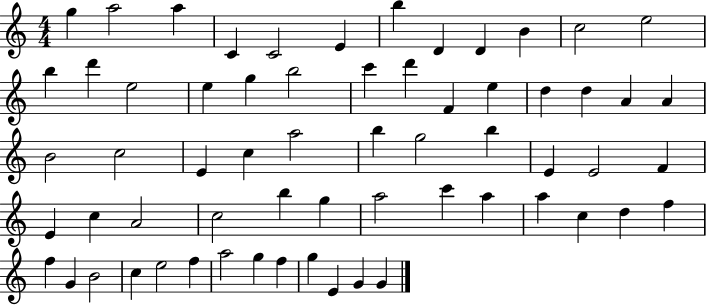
{
  \clef treble
  \numericTimeSignature
  \time 4/4
  \key c \major
  g''4 a''2 a''4 | c'4 c'2 e'4 | b''4 d'4 d'4 b'4 | c''2 e''2 | \break b''4 d'''4 e''2 | e''4 g''4 b''2 | c'''4 d'''4 f'4 e''4 | d''4 d''4 a'4 a'4 | \break b'2 c''2 | e'4 c''4 a''2 | b''4 g''2 b''4 | e'4 e'2 f'4 | \break e'4 c''4 a'2 | c''2 b''4 g''4 | a''2 c'''4 a''4 | a''4 c''4 d''4 f''4 | \break f''4 g'4 b'2 | c''4 e''2 f''4 | a''2 g''4 f''4 | g''4 e'4 g'4 g'4 | \break \bar "|."
}